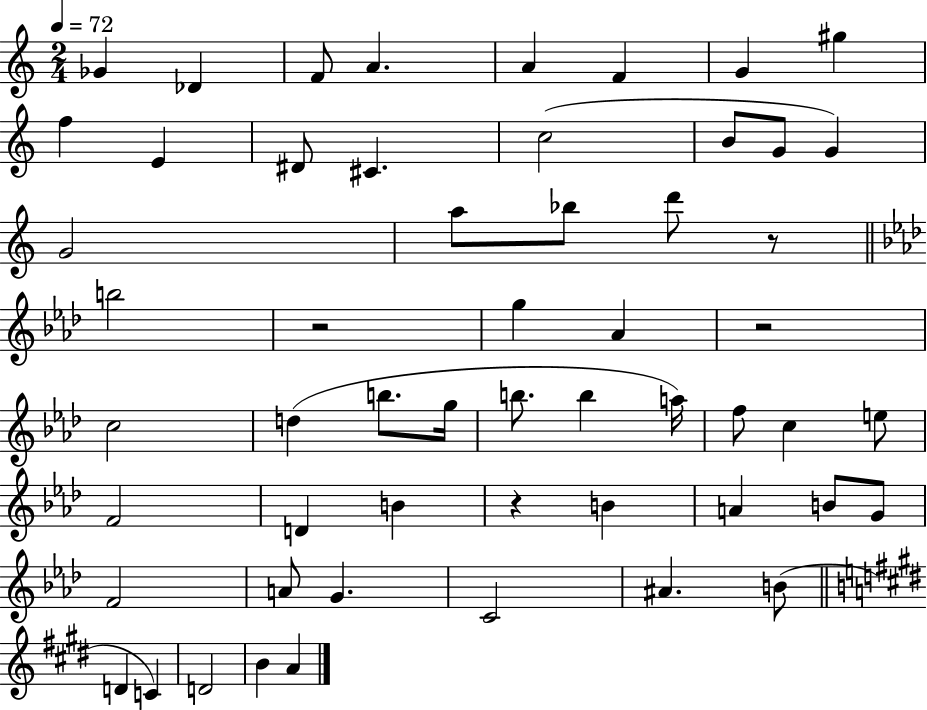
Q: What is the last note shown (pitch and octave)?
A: A4